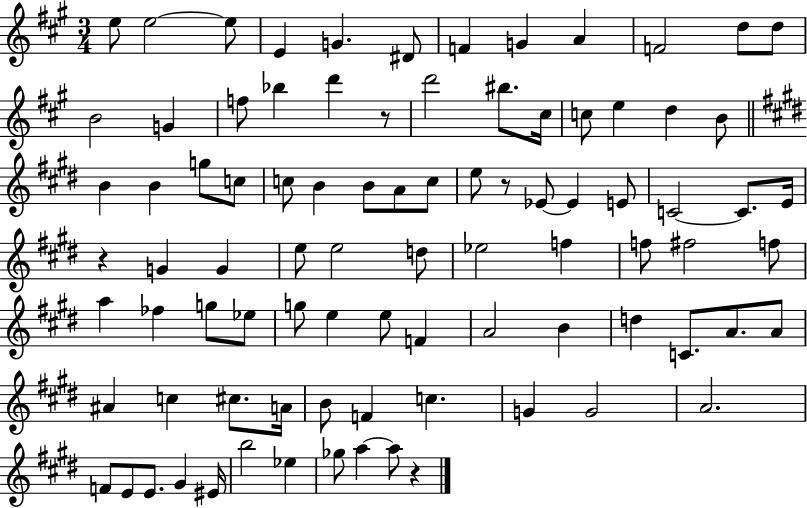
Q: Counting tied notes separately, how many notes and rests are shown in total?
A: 88